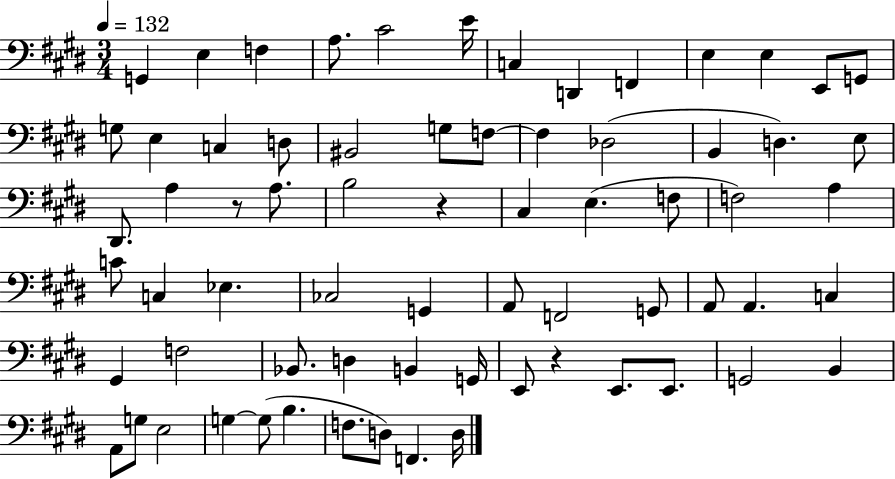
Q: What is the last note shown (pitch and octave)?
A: D3